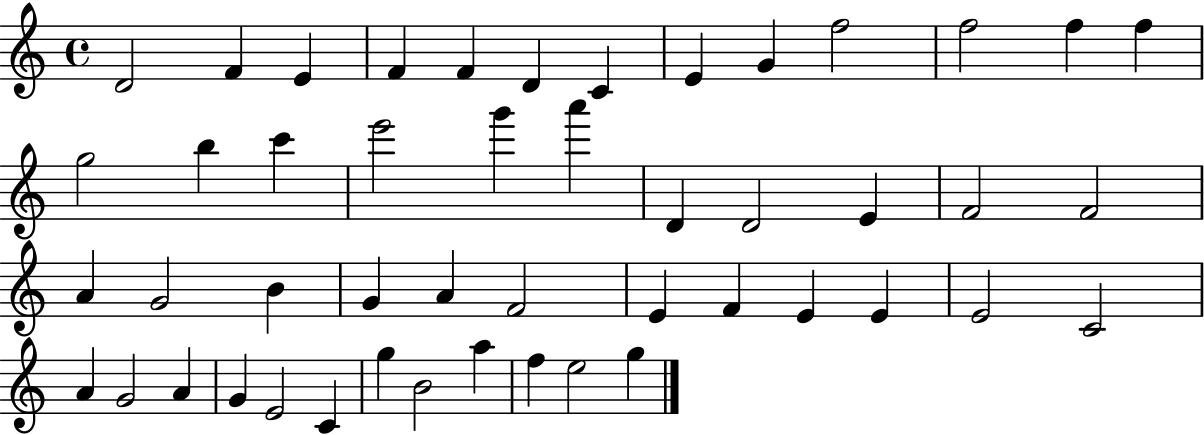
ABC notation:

X:1
T:
M:C
L:1/8
K:C
D4 F2 E2 | F2 F2 D2 C2 | E2 G2 f4 | f4 f2 f2 |
g4 b2 c'2 | e'4 g'2 a'2 | D2 D4 E2 | F4 F4 |
A2 G4 B2 | G2 A2 F4 | E2 F2 E2 E2 | E4 C4 |
A2 G4 A2 | G2 E4 C2 | g2 B4 a2 | f2 e4 g2 |]